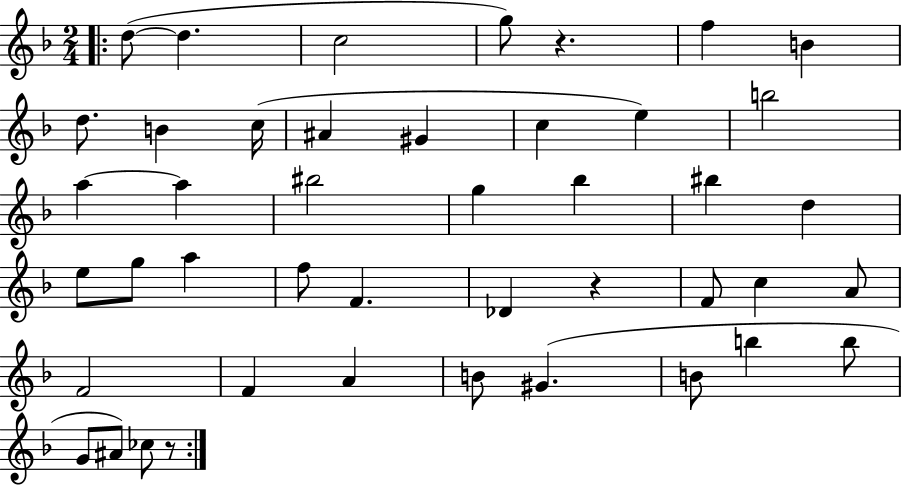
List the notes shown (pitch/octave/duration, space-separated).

D5/e D5/q. C5/h G5/e R/q. F5/q B4/q D5/e. B4/q C5/s A#4/q G#4/q C5/q E5/q B5/h A5/q A5/q B#5/h G5/q Bb5/q B#5/q D5/q E5/e G5/e A5/q F5/e F4/q. Db4/q R/q F4/e C5/q A4/e F4/h F4/q A4/q B4/e G#4/q. B4/e B5/q B5/e G4/e A#4/e Cb5/e R/e